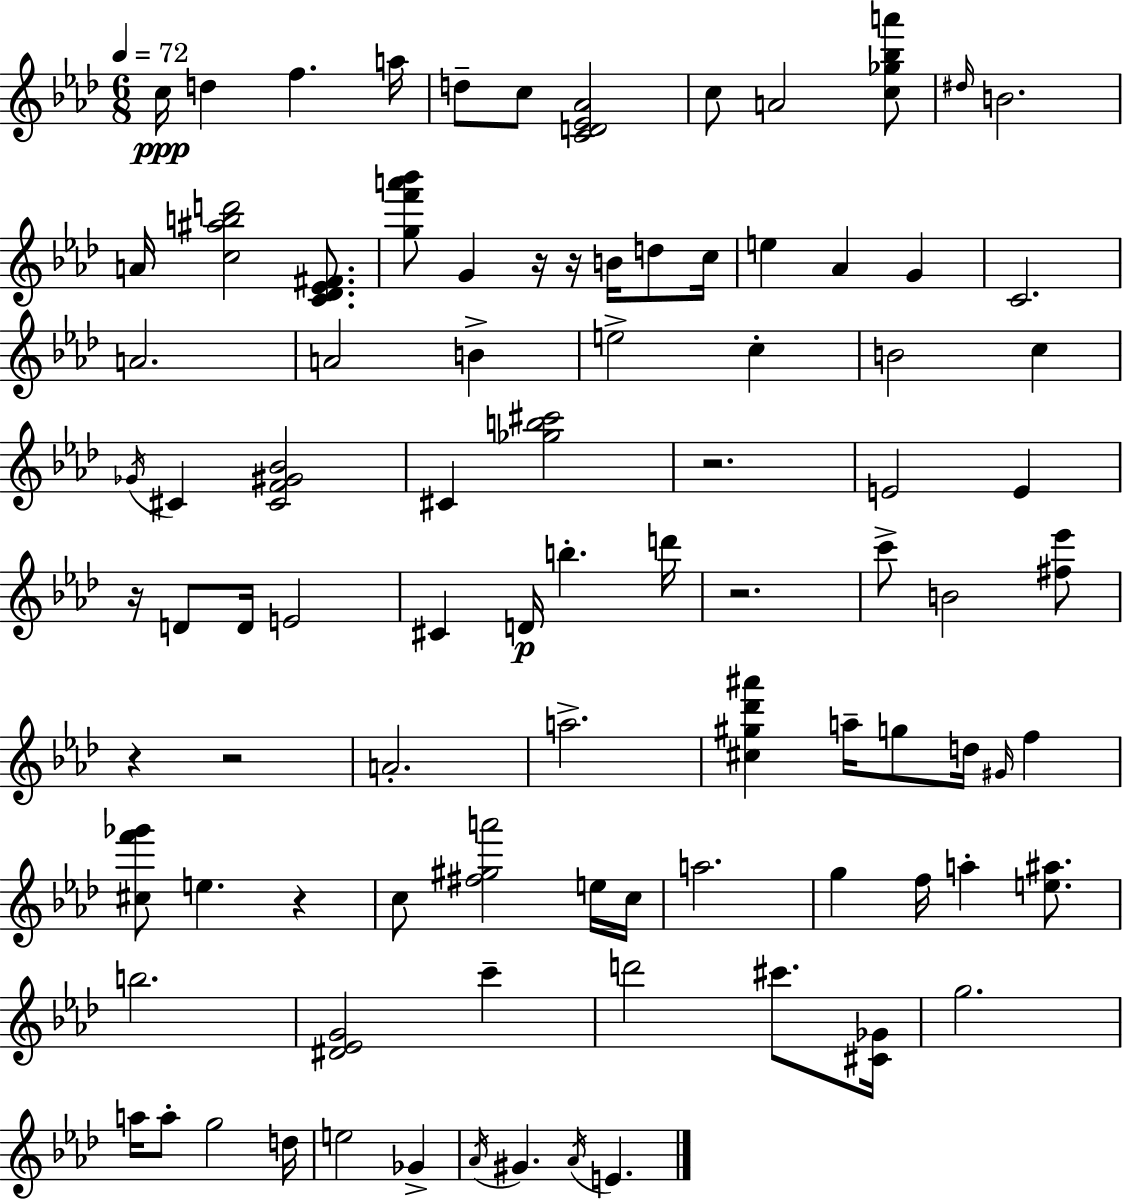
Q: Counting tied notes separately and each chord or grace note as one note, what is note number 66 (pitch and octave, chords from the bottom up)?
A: A5